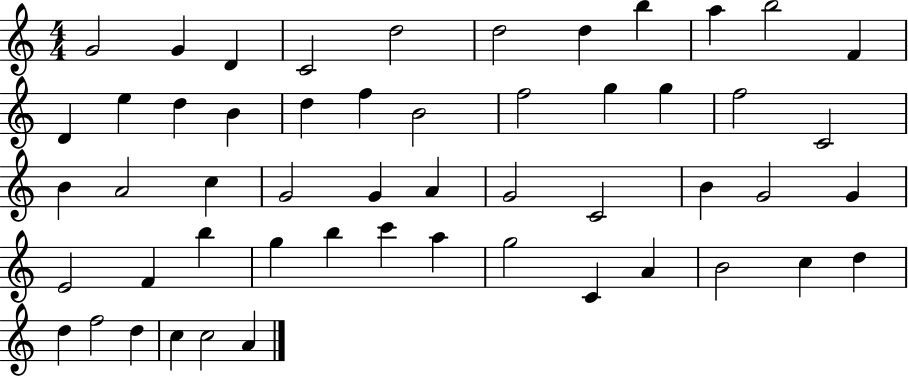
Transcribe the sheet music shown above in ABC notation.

X:1
T:
M:4/4
L:1/8
K:C
G4 G2 D2 | C4 d4 | d4 d2 b2 | a2 b4 F2 |
D2 e2 d2 B2 | d2 f2 B4 | f4 g2 g2 | f4 C4 |
B2 A4 c2 | G4 G2 A2 | G4 C4 | B2 G4 G2 |
E4 F2 b2 | g2 b2 c'2 a2 | g4 C2 A2 | B4 c2 d2 |
d2 f4 d2 | c2 c4 A2 |]